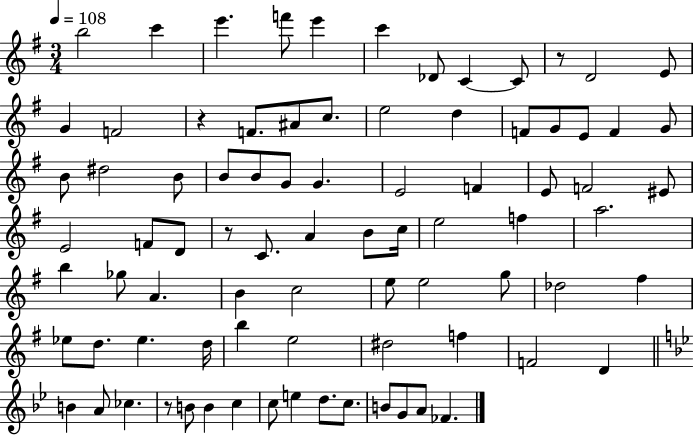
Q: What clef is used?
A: treble